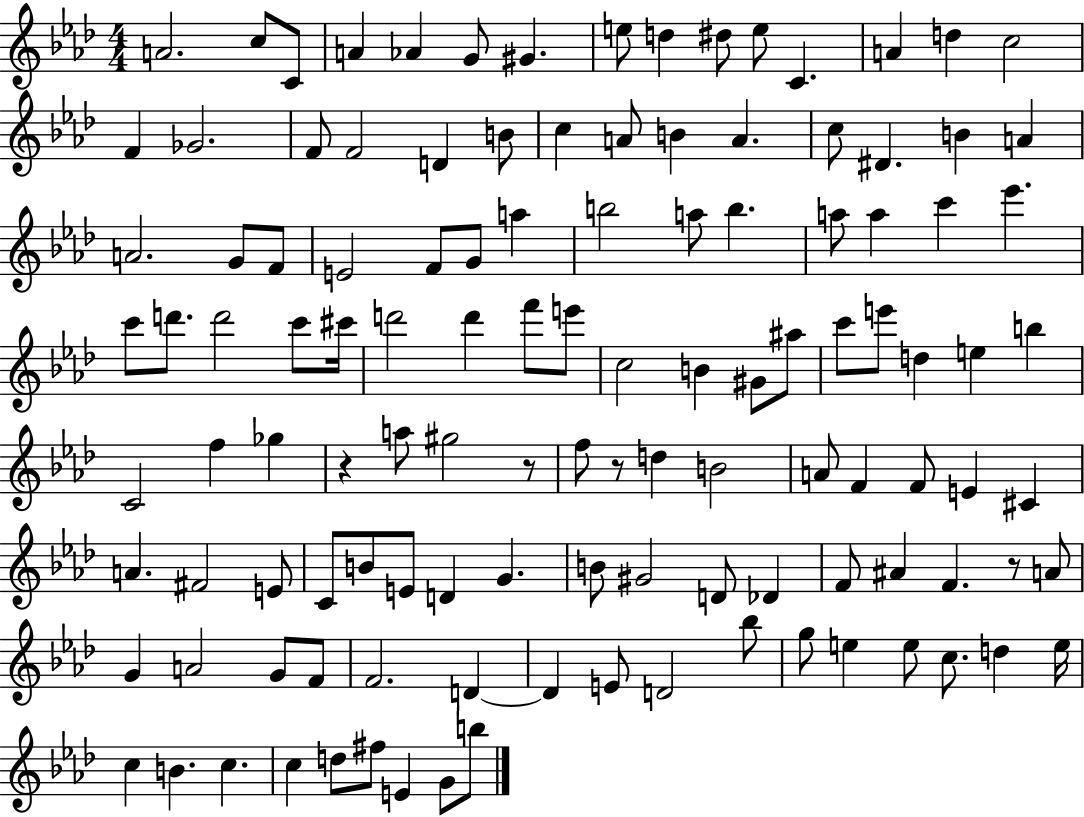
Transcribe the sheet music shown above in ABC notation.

X:1
T:
M:4/4
L:1/8
K:Ab
=A6 c C | =A2 _A2 G ^G3 | =e =d2 ^d =e C3 | =A2 =d2 c4 |
F2 _G6 | F F4 =D2 =B | c2 =A =B2 =A3 | c ^D3 =B2 =A2 |
=A6 G F | =E4 F G =a2 | =b4 =a =b3 | =a =a2 c'2 e'3 |
c' =d'3/2 =d'4 c' ^c'/2 | =d'4 =d'2 f' =e' | c4 =B2 ^G ^a | c' =e' =d2 =e2 =b2 |
C4 f2 _g2 | z2 =a ^g4 z | f z =d2 =B4 | =A F2 F =E2 ^C2 |
=A3 ^F4 =E | C =B =E =D2 G3 | =B ^G4 =D _D2 | F ^A2 F3 z =A |
G2 =A4 G F | F6 =D2- | =D2 =E =D4 b | g =e2 =e c3/2 =d2 =e/2 |
c2 =B3 c3 | c2 =d ^f =E2 G =b |]